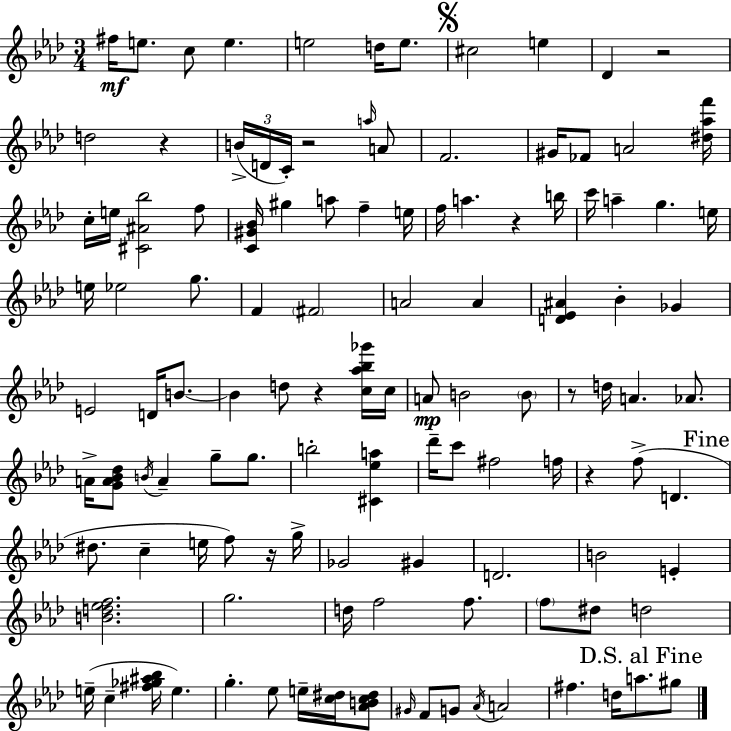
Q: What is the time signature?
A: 3/4